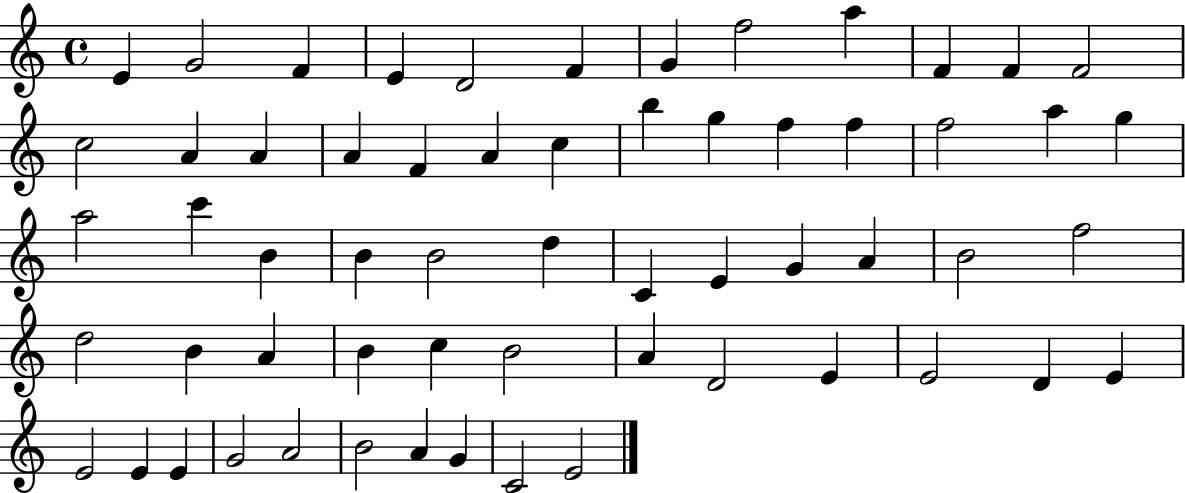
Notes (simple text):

E4/q G4/h F4/q E4/q D4/h F4/q G4/q F5/h A5/q F4/q F4/q F4/h C5/h A4/q A4/q A4/q F4/q A4/q C5/q B5/q G5/q F5/q F5/q F5/h A5/q G5/q A5/h C6/q B4/q B4/q B4/h D5/q C4/q E4/q G4/q A4/q B4/h F5/h D5/h B4/q A4/q B4/q C5/q B4/h A4/q D4/h E4/q E4/h D4/q E4/q E4/h E4/q E4/q G4/h A4/h B4/h A4/q G4/q C4/h E4/h